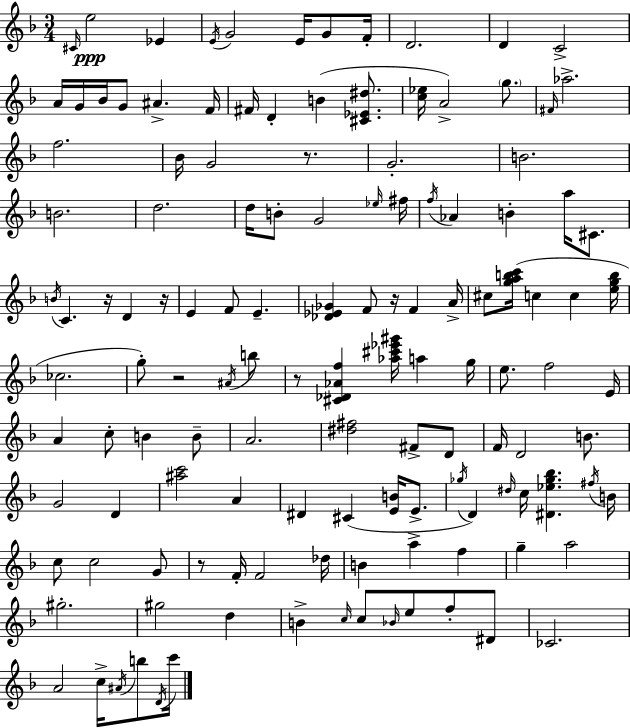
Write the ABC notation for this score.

X:1
T:
M:3/4
L:1/8
K:F
{^C/2} !ppp!e4 _E2 | {/E/2} G4 E/2 G .F/2 | D6 | D2 !accent!C4 |
A/2 G/2 B/2 G !accent!^A3 F/2 | ^F/2 .D2 (=B2 [^C_E^d]3/2 | [c_e]/2 !accent!A4) g3/2 | {^F/2} !accent!_a6 |
f6 | B/2 G4 z3/2 | .G6 | =B6 |
=B6 | d6 | d/2 .=B G4 {_e/2} ^f/2 | {/f/2} _A2 .=B2 =a/2 ^C3/2 |
{/=B/2} C3 z/2 D2 z/2 | E2 F !tenuto!E3 | [_D_E_G]2 F z/2 F2 !accent!A/2 | ^c ([ga=b=c']/2 =c2 =c2 [eg=b]/2 |
_c6 | .g) z4 {/^A/2} =b | z [^C_D_Af]2 [_a^c'_e'^g']/2 =a2 =g/2 | e3/2 f4 E/2 |
A2 .c =B2 !tenuto!=B | A6 | [^d^f]4 !accent!^F =D | F/2 D4 =B3/2 |
G4 D2 | [^ac']4 =A2 | ^D2 (^C2 [E=B]/2 !accent!E3/2 | {/_g/2} D2) {^d/2} c/2 [^D_e_gb]3 {/^f/2} =B/2 |
c c4 G | z .F/2 F4 _d/2 | =B2 !accent!a2 f2 | !tenuto!g2 a4 |
.^g6 | ^g4 d2 | !accent!=B2 {c/2} c {_B/2} e .f ^D | _C6 |
A4 !accent!c/2 {/^A/2} =b {/D/2} c'/2 |]